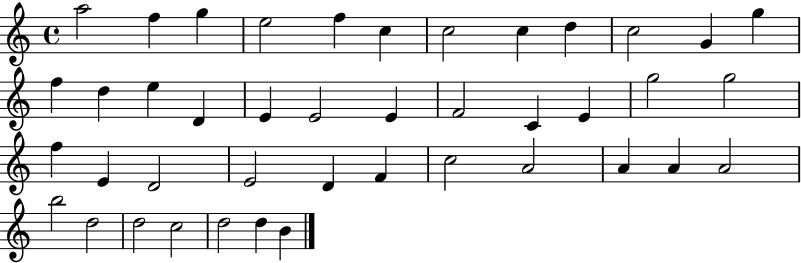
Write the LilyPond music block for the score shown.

{
  \clef treble
  \time 4/4
  \defaultTimeSignature
  \key c \major
  a''2 f''4 g''4 | e''2 f''4 c''4 | c''2 c''4 d''4 | c''2 g'4 g''4 | \break f''4 d''4 e''4 d'4 | e'4 e'2 e'4 | f'2 c'4 e'4 | g''2 g''2 | \break f''4 e'4 d'2 | e'2 d'4 f'4 | c''2 a'2 | a'4 a'4 a'2 | \break b''2 d''2 | d''2 c''2 | d''2 d''4 b'4 | \bar "|."
}